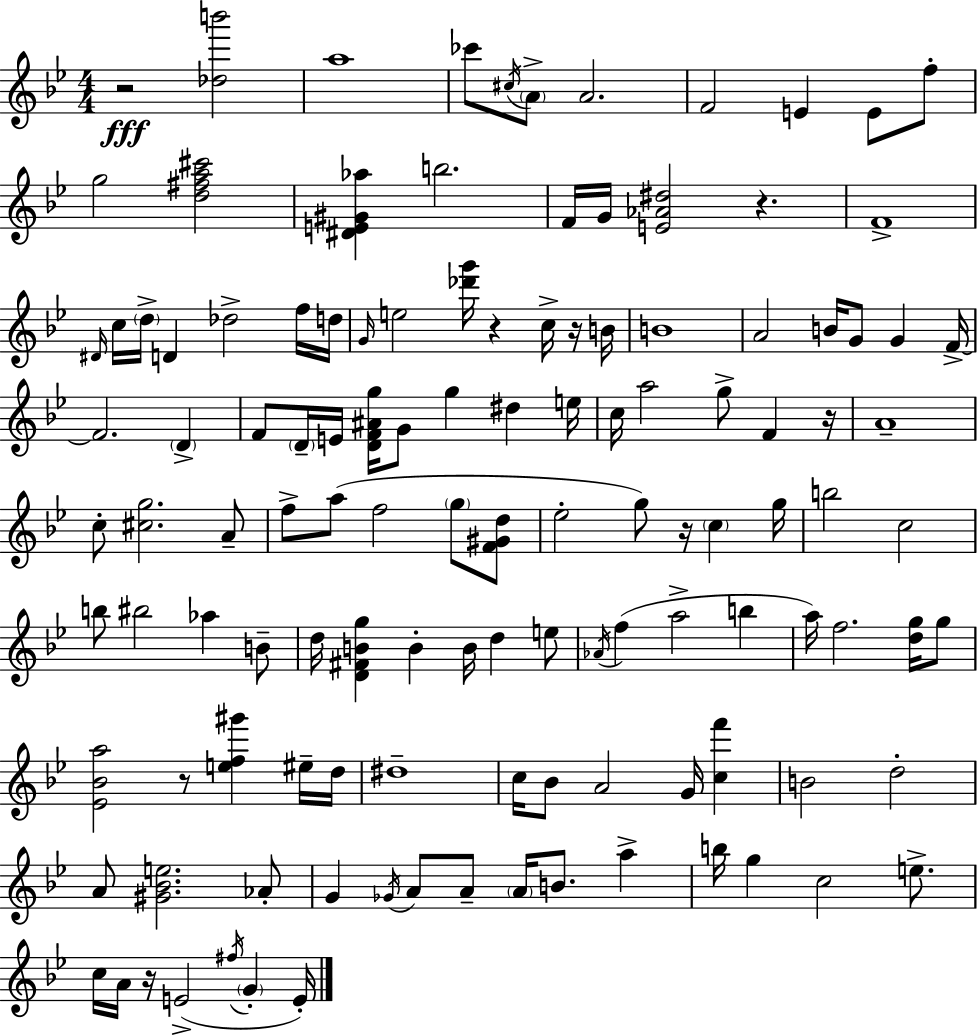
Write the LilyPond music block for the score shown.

{
  \clef treble
  \numericTimeSignature
  \time 4/4
  \key g \minor
  r2\fff <des'' b'''>2 | a''1 | ces'''8 \acciaccatura { cis''16 } \parenthesize a'8-> a'2. | f'2 e'4 e'8 f''8-. | \break g''2 <d'' fis'' a'' cis'''>2 | <dis' e' gis' aes''>4 b''2. | f'16 g'16 <e' aes' dis''>2 r4. | f'1-> | \break \grace { dis'16 } c''16 \parenthesize d''16-> d'4 des''2-> f''16 d''16 | \grace { g'16 } e''2 <des''' g'''>16 r4 c''16-> r16 b'16 | b'1 | a'2 b'16 g'8 g'4 f'16->~ | \break f'2. \parenthesize d'4-> | f'8 \parenthesize d'16-- e'16 <d' f' ais' g''>16 g'8 g''4 dis''4 e''16 | c''16 a''2 g''8-> f'4 r16 | a'1-- | \break c''8-. <cis'' g''>2. a'8-- | f''8-> a''8( f''2 \parenthesize g''8 <f' gis' d''>8 | ees''2-. g''8) r16 \parenthesize c''4 g''16 | b''2 c''2 | \break b''8 bis''2 aes''4 b'8-- | d''16 <d' fis' b' g''>4 b'4-. b'16 d''4 e''8 | \acciaccatura { aes'16 } f''4( a''2-> b''4 | a''16) f''2. <d'' g''>16 g''8 | \break <ees' bes' a''>2 r8 <e'' f'' gis'''>4 eis''16-- d''16 | dis''1-- | c''16 bes'8 a'2 g'16 <c'' f'''>4 | b'2 d''2-. | \break a'8 <gis' bes' e''>2. aes'8-. | g'4 \acciaccatura { ges'16 } a'8 a'8-- \parenthesize a'16 b'8. a''4-> | b''16 g''4 c''2 e''8.-> | c''16 a'16 r16 e'2->( \acciaccatura { fis''16 } \parenthesize g'4-. e'16-.) | \break \bar "|."
}